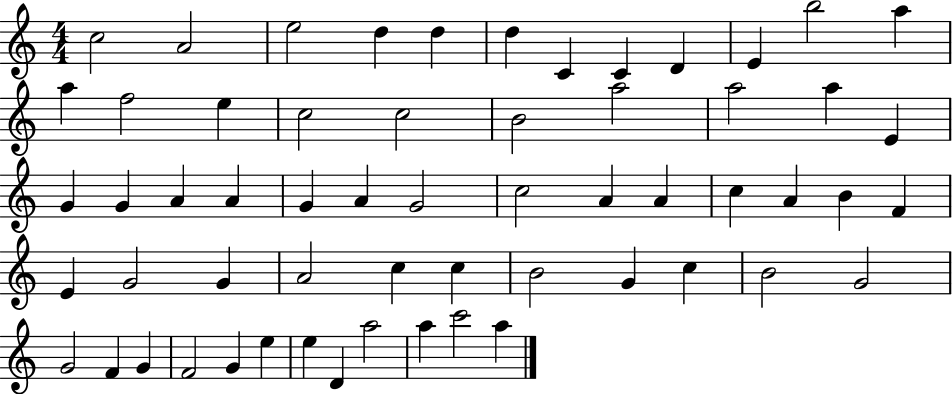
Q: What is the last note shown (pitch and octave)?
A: A5